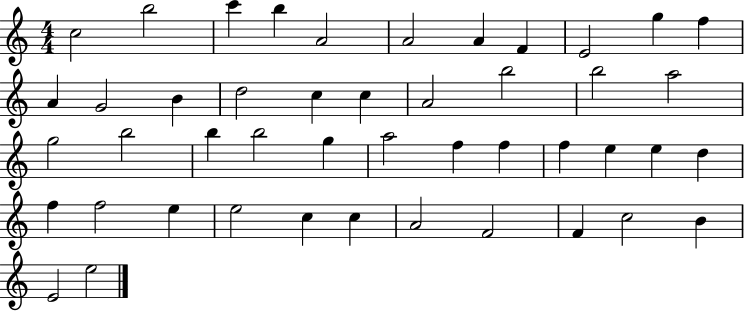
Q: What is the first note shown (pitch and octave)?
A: C5